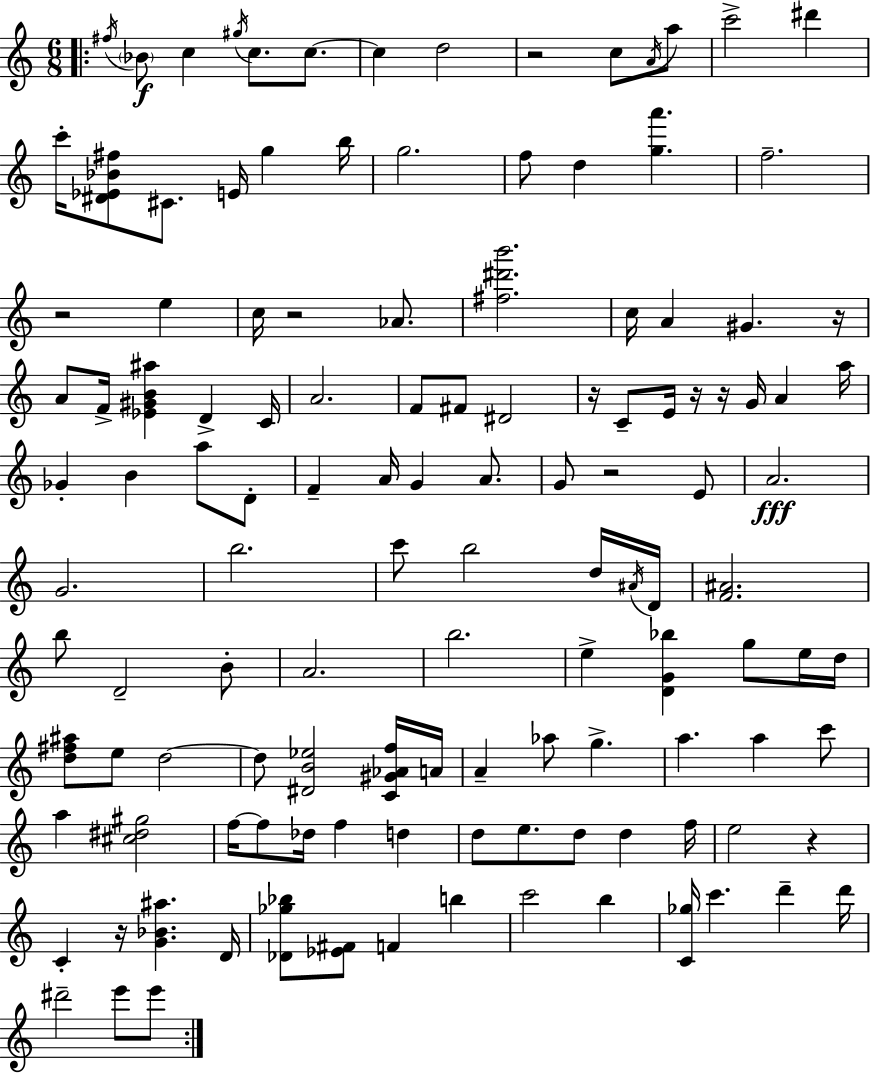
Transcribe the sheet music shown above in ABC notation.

X:1
T:
M:6/8
L:1/8
K:C
|: {/^f/2} !f!_B c2 {/^g/2} c3/2 c3/2- | c2 d4 | z4 c {/A/2} a | !accent!c'4 ^d'2 |
.c'/2 [^D_E_B^f] ^C3/2 =E/2 g2 =b/2 | g6 | f d2 [ga']3 | !tenuto!f6 |
z4 e2 | c/2 z4 _A3/2 | [^f^d'b']6 | c/2 A2 ^G3 z/2 |
A !accent!F/2 [_E^GB^a]2 !accent!D2 C/2 | A6 | F ^F ^D4 | z/2 !tenuto!C E/2 z/2 z/2 G/2 A2 a/2 |
._G2 B2 a .D | !tenuto!F2 A/2 G2 A3/2 | G z4 E | !fff!A6 |
G6 | b6 | c' b4 d/2 {/^A/2} D/2 | [F^A]6 |
b !tenuto!D4 .B | A6 | b6 | !accent!e2 [DG_b]2 g e/2 d/2 |
[d^f^a] e d4- | d [^DB_e]4 [C^G_Af]/2 =A/2 | !tenuto!A2 _a !accent!g3 | a3 a2 c' |
a2 [^c^d^g]4 | f/2- f _d/2 f2 =d2 | d e3/2 d d2 f/2 | e4 z2 |
.C2 z/2 [G_B^a]3 D/2 | [_D_g_b] [_E^F] =F2 =b2 | c'4 b2 | [C_g]/2 c'3 !tenuto!d'2 d'/2 |
!tenuto!^d'4 e' e' :|